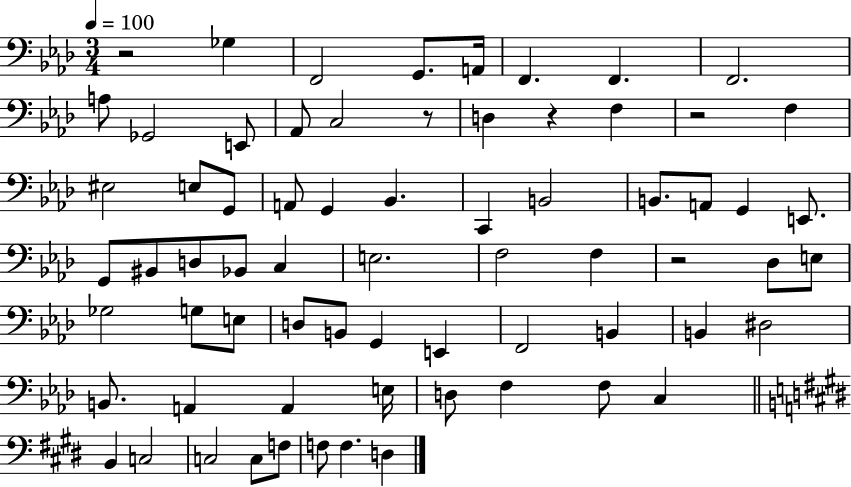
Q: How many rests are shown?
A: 5